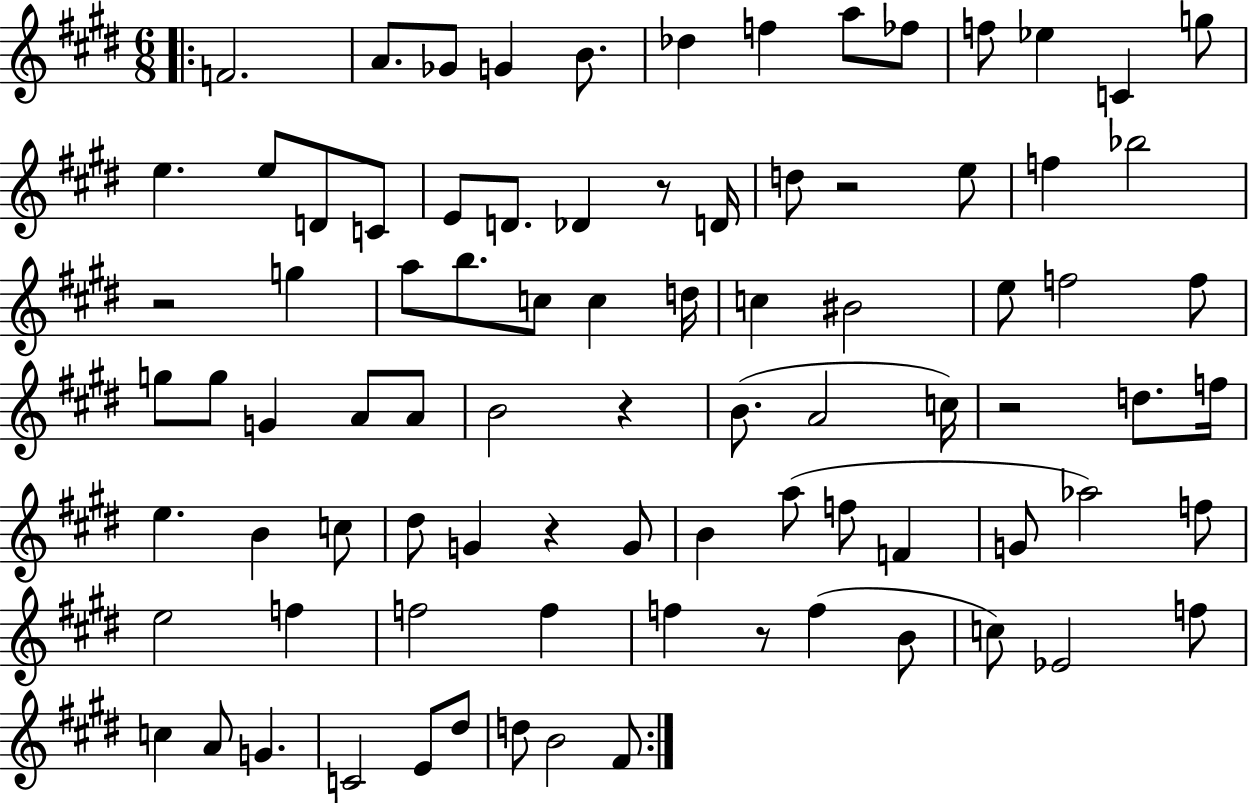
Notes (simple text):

F4/h. A4/e. Gb4/e G4/q B4/e. Db5/q F5/q A5/e Fb5/e F5/e Eb5/q C4/q G5/e E5/q. E5/e D4/e C4/e E4/e D4/e. Db4/q R/e D4/s D5/e R/h E5/e F5/q Bb5/h R/h G5/q A5/e B5/e. C5/e C5/q D5/s C5/q B#4/h E5/e F5/h F5/e G5/e G5/e G4/q A4/e A4/e B4/h R/q B4/e. A4/h C5/s R/h D5/e. F5/s E5/q. B4/q C5/e D#5/e G4/q R/q G4/e B4/q A5/e F5/e F4/q G4/e Ab5/h F5/e E5/h F5/q F5/h F5/q F5/q R/e F5/q B4/e C5/e Eb4/h F5/e C5/q A4/e G4/q. C4/h E4/e D#5/e D5/e B4/h F#4/e